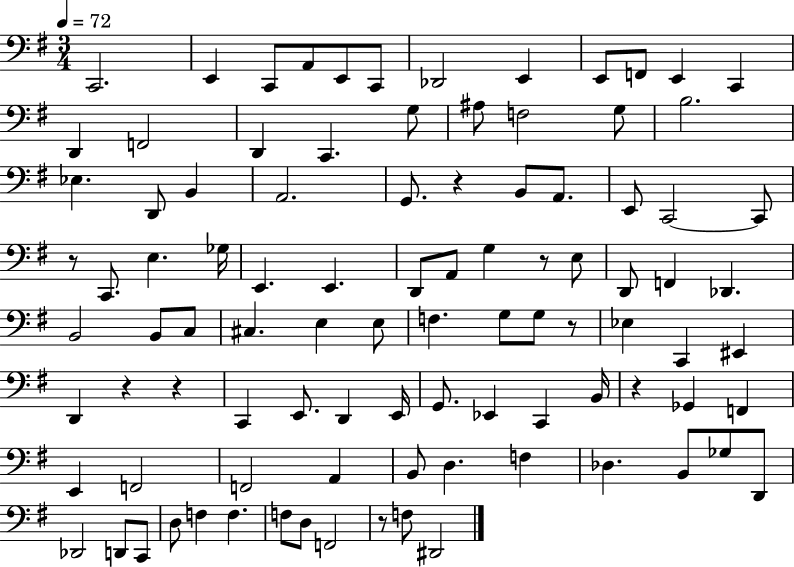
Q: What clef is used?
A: bass